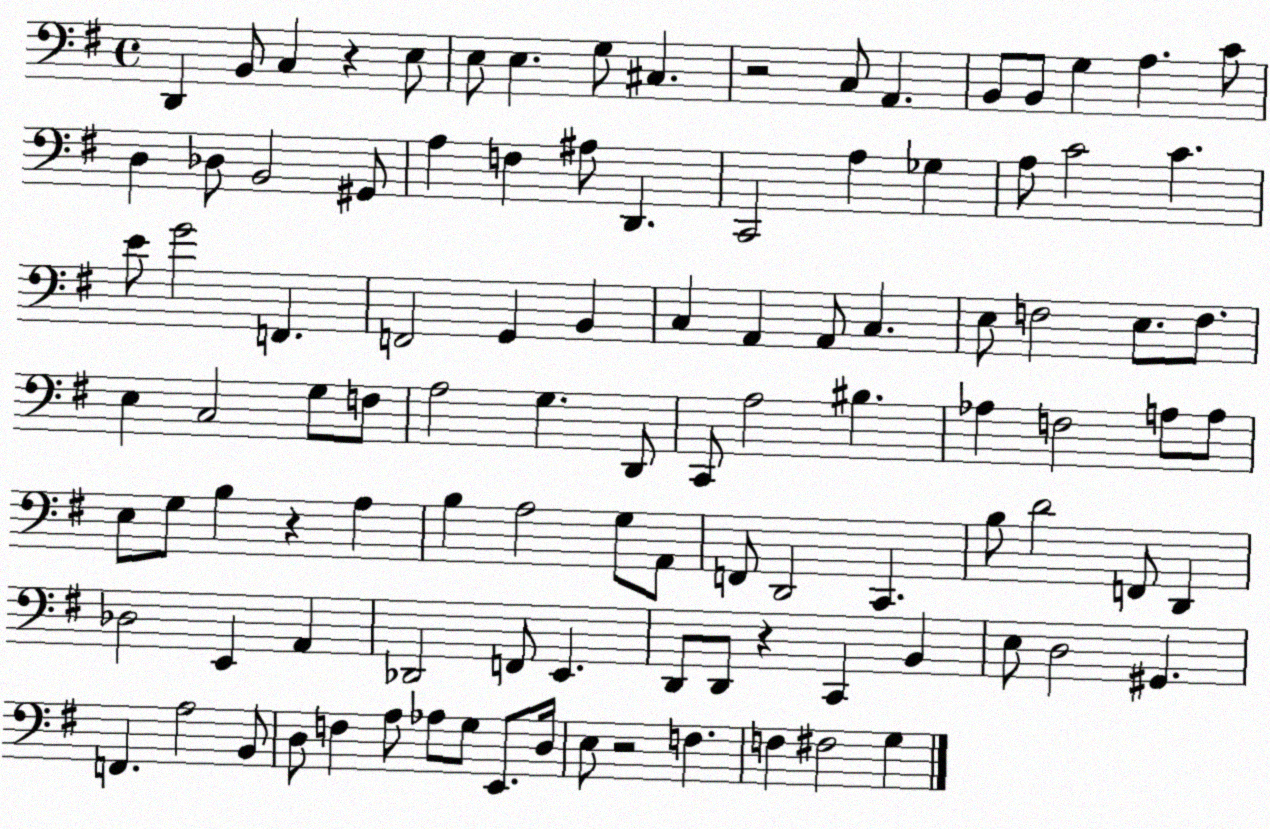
X:1
T:
M:C
L:1/8
K:G clef=bass
D,,2 B,, C,2 z2 E, | E, E,3 G, ^C,3 | z4 C, A,,3 | B,, B,, G,2 A,3 C |
D,2 _D, B,,4 ^G,, | A,2 =F,2 ^A, D,,3 | C,,4 A,2 _G,2 | A, C4 C3 |
E G4 =F,,3 | =F,,4 G,,2 B,,2 | C,2 A,,2 A,, C,3 | E, =F,4 E,3/2 =F,3/2 |
E,2 C,4 G, =F, | A,4 G,3 D,, | C,, A,4 ^B,3 | _A,2 =F,4 =A, =A, |
E, G, B,2 z2 A,2 | B,2 A,4 G, A,, | =F,, D,,4 C,,3 | B, D4 =F,, D,,2 |
_D,4 E,,2 A,,2 | _D,,4 =F,, E,,3 | D,, D,, z2 C,,2 B,,2 | E, D,4 ^G,,3 |
=F,,3 A,4 B,, | D, =F,2 A, _A, G, E,,3/2 D,/2 | E, z4 =F,3 | =F,2 ^F,4 G,2 |]